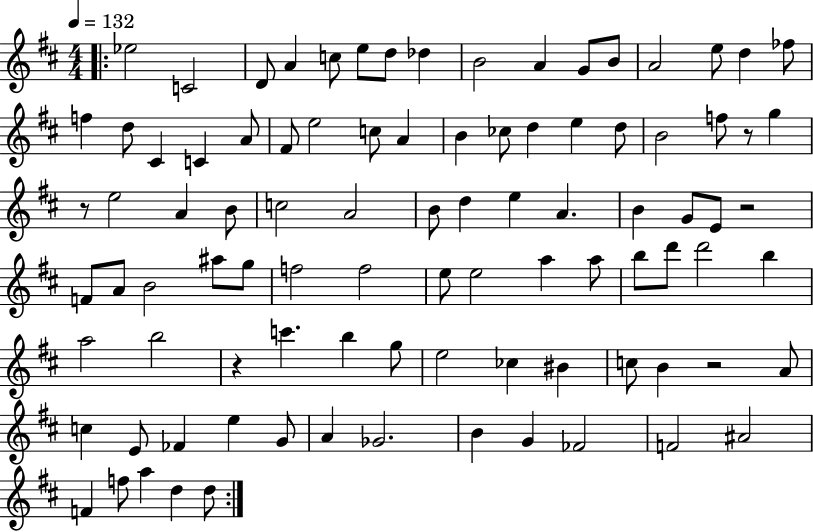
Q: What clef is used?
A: treble